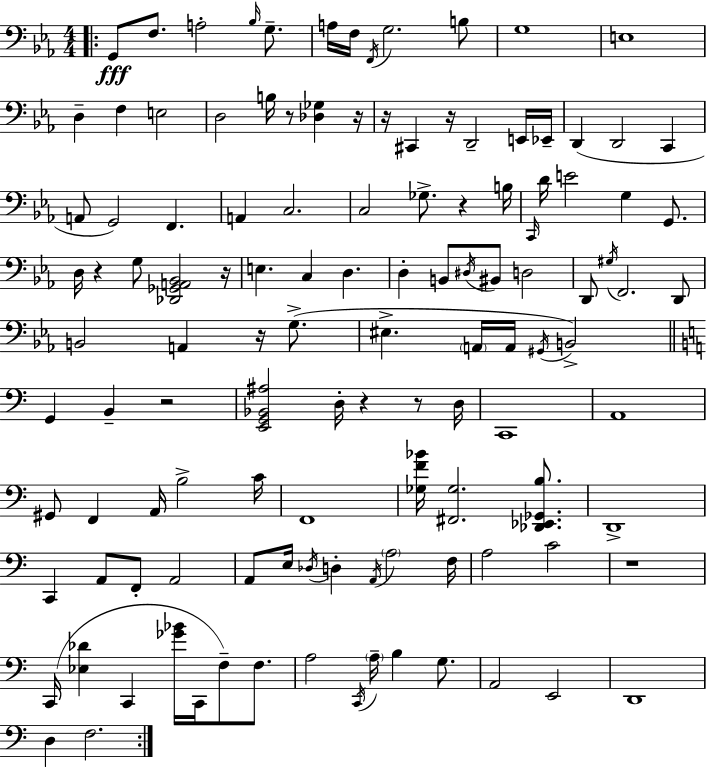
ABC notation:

X:1
T:
M:4/4
L:1/8
K:Cm clef=bass
|: !fff!G,, F,3/2 .=A,4 {B,/2} !tenuto!G,3/2 | =A,/2 F,/2 {/F,,/2} G,6 =B, | G,8 | =E,8 |
!tenuto!D,2 F,2 =E,4 | D,4 =B,/2 z [_D,_G,]2 z/2 | z/2 ^C,,2 z/2 !tenuto!D,,4 =E,,/2 !tenuto!_E,,/2 | (D,,2 D,,4 C,,2 |
=A,, G,,4) F,,3 | =A,,2 C,6 | C,4 !accent!_G,3/2 z2 =B,/2 | {C,,/2} D/2 =E4 G,2 G,,3/2 |
D,/2 z2 G, [_D,,_G,,=A,,B,,]4 z/2 | =E,3 C,2 D,3 | .D,2 =B,, {/^D,/2} ^B,, =D,4 | D,, {/^G,/2} F,,6 D,, |
=B,,4 =A,,2 z/2 (!accent!G,3/2 | !accent!^E,3 =A,,/2 =A,,/2 {/^G,,/2} !accent!=B,,4) ||
K:C clef=bass
G,,2 !tenuto!B,,2 z4 | [E,,G,,_B,,^A,]4 .D,/2 z2 z D,/2 | C,,8 | A,,8 |
^G,, F,,2 A,,/2 !accent!B,4 C/2 | F,,8 | [_G,F_B]/2 [^F,,_G,]6 [_D,,_E,,_G,,=B,]3/2 | !accent!D,,8 |
C,,2 A,, .F,, A,,4 | A,, E,/2 {/_D,/2} .=D,2 {/A,,/2} A,4 F,/2 | A,4 C4 | z8 |
(C,,/2 [_E,_D]2 C,,2 [_G_B]/2 C,,/2 !tenuto!F,) F,3/2 | A,4 {/C,,/2} !tenuto!A,/2 B,2 G,3/2 | A,,4 E,,4 | D,,8 |
D,2 F,6 :|